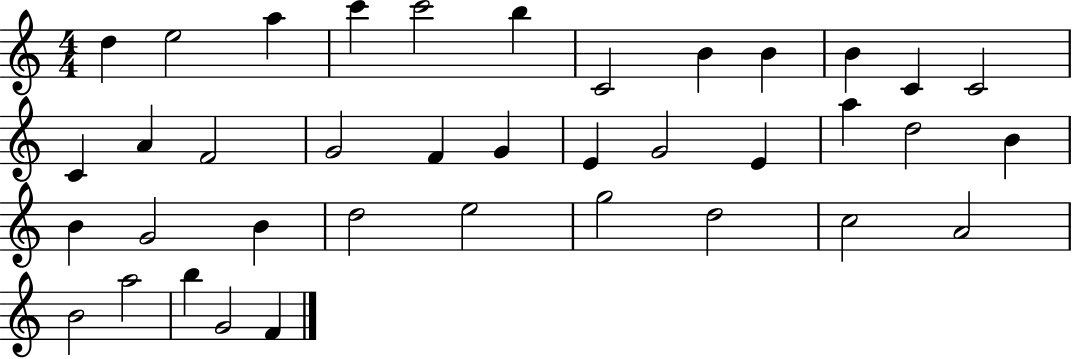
D5/q E5/h A5/q C6/q C6/h B5/q C4/h B4/q B4/q B4/q C4/q C4/h C4/q A4/q F4/h G4/h F4/q G4/q E4/q G4/h E4/q A5/q D5/h B4/q B4/q G4/h B4/q D5/h E5/h G5/h D5/h C5/h A4/h B4/h A5/h B5/q G4/h F4/q